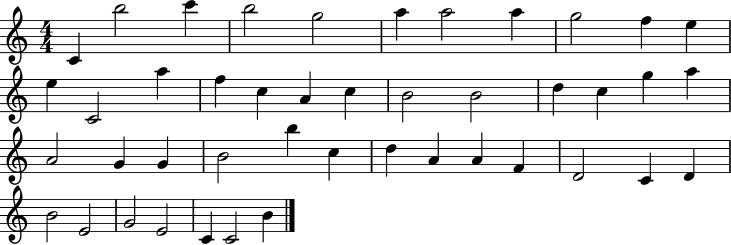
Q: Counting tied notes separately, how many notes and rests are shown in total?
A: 44